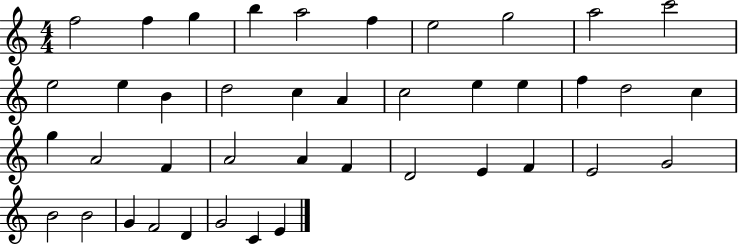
X:1
T:
M:4/4
L:1/8
K:C
f4 f2 g2 | b2 a4 f2 | e4 g4 | a4 c'4 |
e4 e2 B2 | d4 c2 A2 | c4 e2 e2 | f2 d4 c2 |
g2 A4 F2 | A4 A2 F2 | D4 E2 F2 | E4 G4 |
B4 B4 | G2 F4 D2 | G4 C2 E2 |]